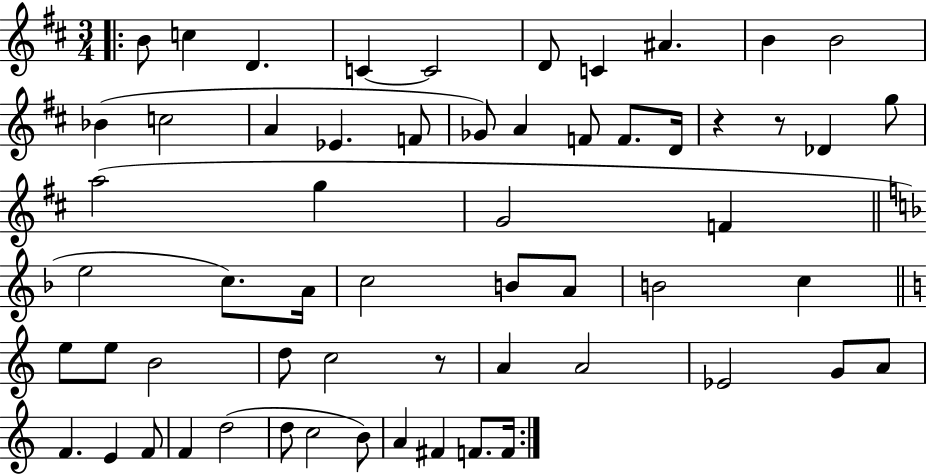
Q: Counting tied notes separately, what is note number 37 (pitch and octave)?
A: B4